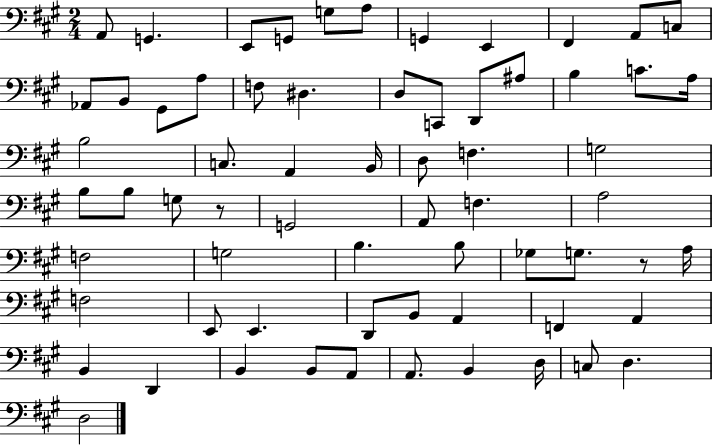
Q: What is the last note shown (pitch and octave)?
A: D3